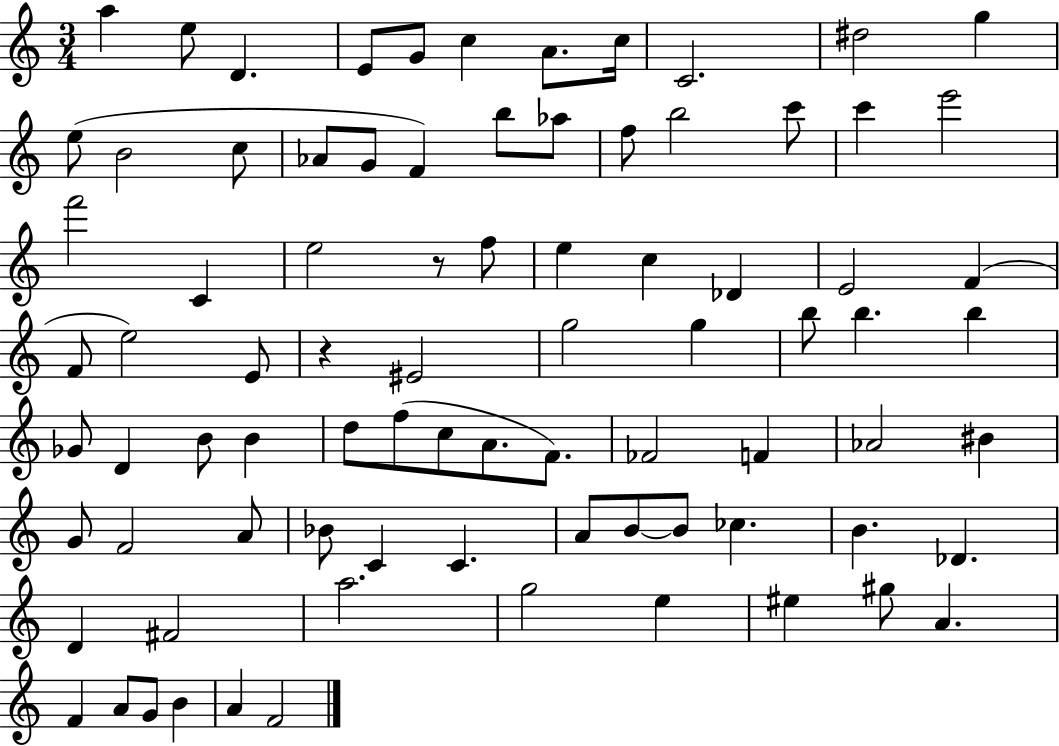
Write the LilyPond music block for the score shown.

{
  \clef treble
  \numericTimeSignature
  \time 3/4
  \key c \major
  a''4 e''8 d'4. | e'8 g'8 c''4 a'8. c''16 | c'2. | dis''2 g''4 | \break e''8( b'2 c''8 | aes'8 g'8 f'4) b''8 aes''8 | f''8 b''2 c'''8 | c'''4 e'''2 | \break f'''2 c'4 | e''2 r8 f''8 | e''4 c''4 des'4 | e'2 f'4( | \break f'8 e''2) e'8 | r4 eis'2 | g''2 g''4 | b''8 b''4. b''4 | \break ges'8 d'4 b'8 b'4 | d''8 f''8( c''8 a'8. f'8.) | fes'2 f'4 | aes'2 bis'4 | \break g'8 f'2 a'8 | bes'8 c'4 c'4. | a'8 b'8~ b'8 ces''4. | b'4. des'4. | \break d'4 fis'2 | a''2. | g''2 e''4 | eis''4 gis''8 a'4. | \break f'4 a'8 g'8 b'4 | a'4 f'2 | \bar "|."
}